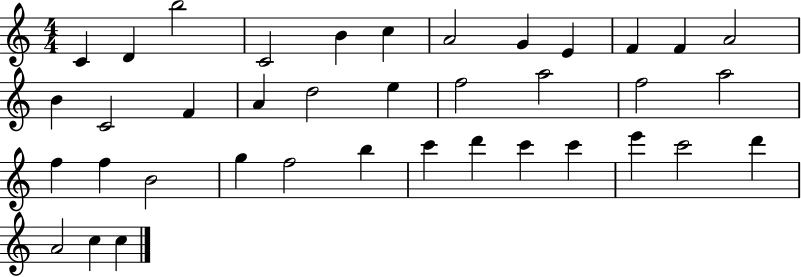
C4/q D4/q B5/h C4/h B4/q C5/q A4/h G4/q E4/q F4/q F4/q A4/h B4/q C4/h F4/q A4/q D5/h E5/q F5/h A5/h F5/h A5/h F5/q F5/q B4/h G5/q F5/h B5/q C6/q D6/q C6/q C6/q E6/q C6/h D6/q A4/h C5/q C5/q